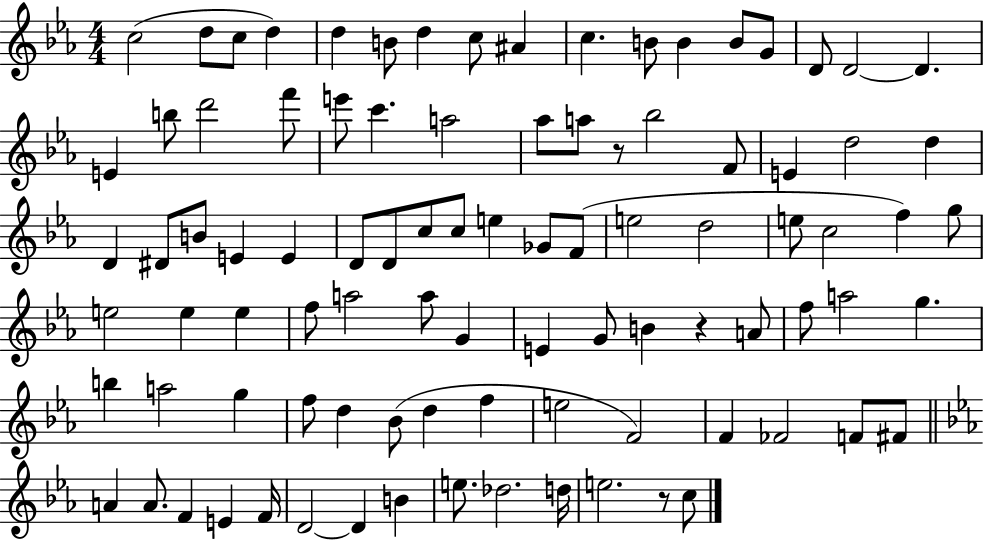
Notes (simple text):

C5/h D5/e C5/e D5/q D5/q B4/e D5/q C5/e A#4/q C5/q. B4/e B4/q B4/e G4/e D4/e D4/h D4/q. E4/q B5/e D6/h F6/e E6/e C6/q. A5/h Ab5/e A5/e R/e Bb5/h F4/e E4/q D5/h D5/q D4/q D#4/e B4/e E4/q E4/q D4/e D4/e C5/e C5/e E5/q Gb4/e F4/e E5/h D5/h E5/e C5/h F5/q G5/e E5/h E5/q E5/q F5/e A5/h A5/e G4/q E4/q G4/e B4/q R/q A4/e F5/e A5/h G5/q. B5/q A5/h G5/q F5/e D5/q Bb4/e D5/q F5/q E5/h F4/h F4/q Fb4/h F4/e F#4/e A4/q A4/e. F4/q E4/q F4/s D4/h D4/q B4/q E5/e. Db5/h. D5/s E5/h. R/e C5/e